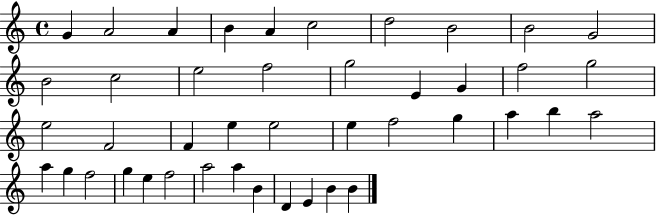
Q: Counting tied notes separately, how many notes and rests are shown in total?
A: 43